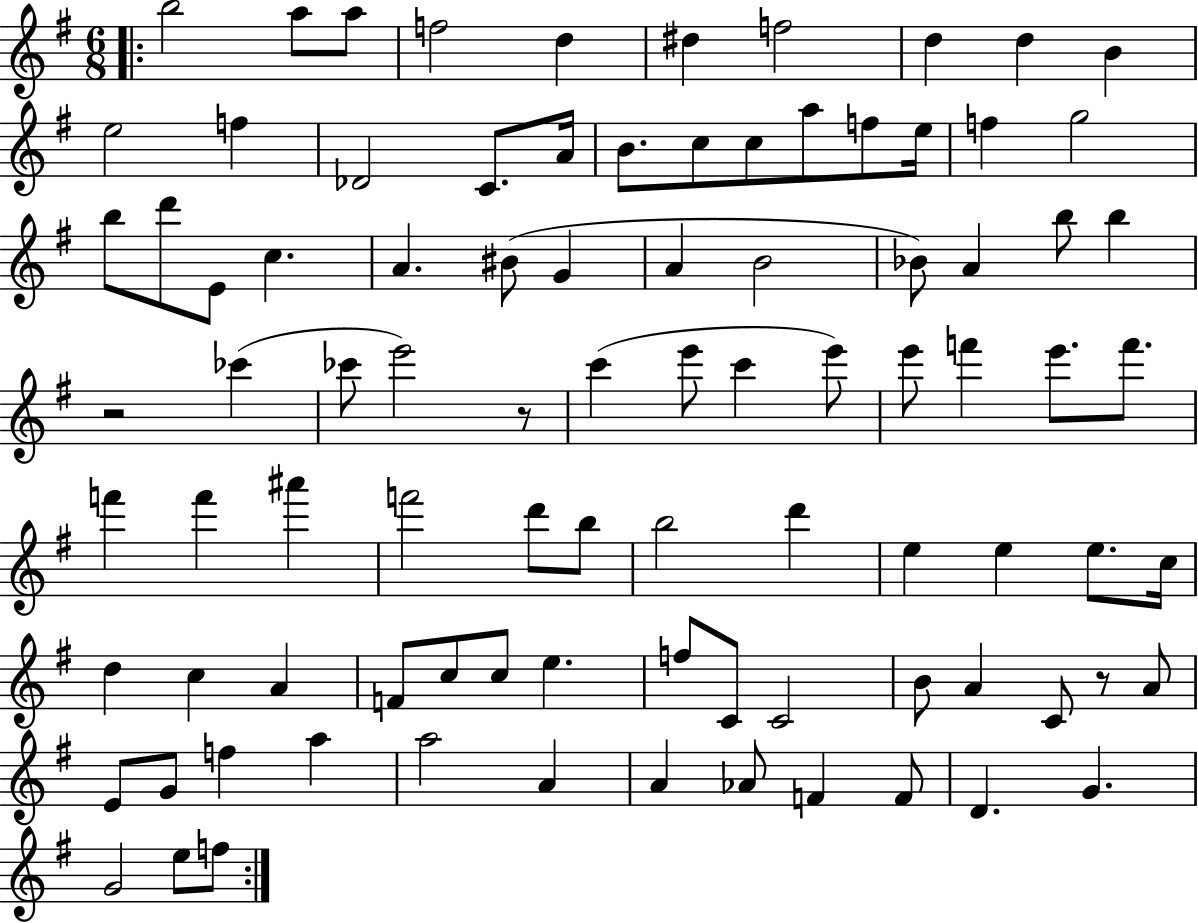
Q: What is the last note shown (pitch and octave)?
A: F5